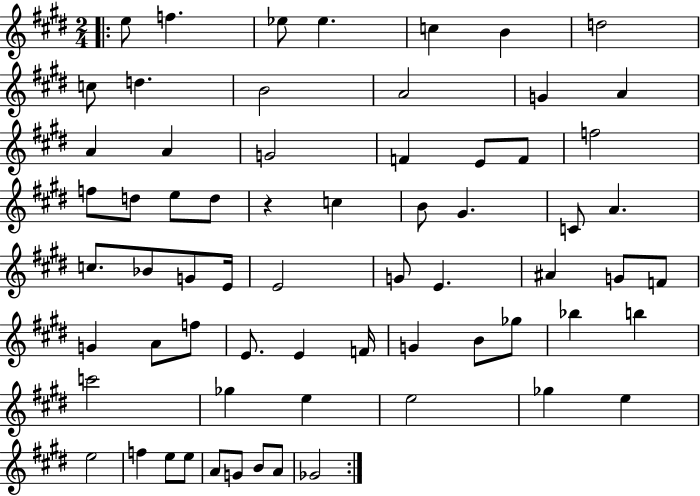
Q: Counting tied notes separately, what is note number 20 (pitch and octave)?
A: F5